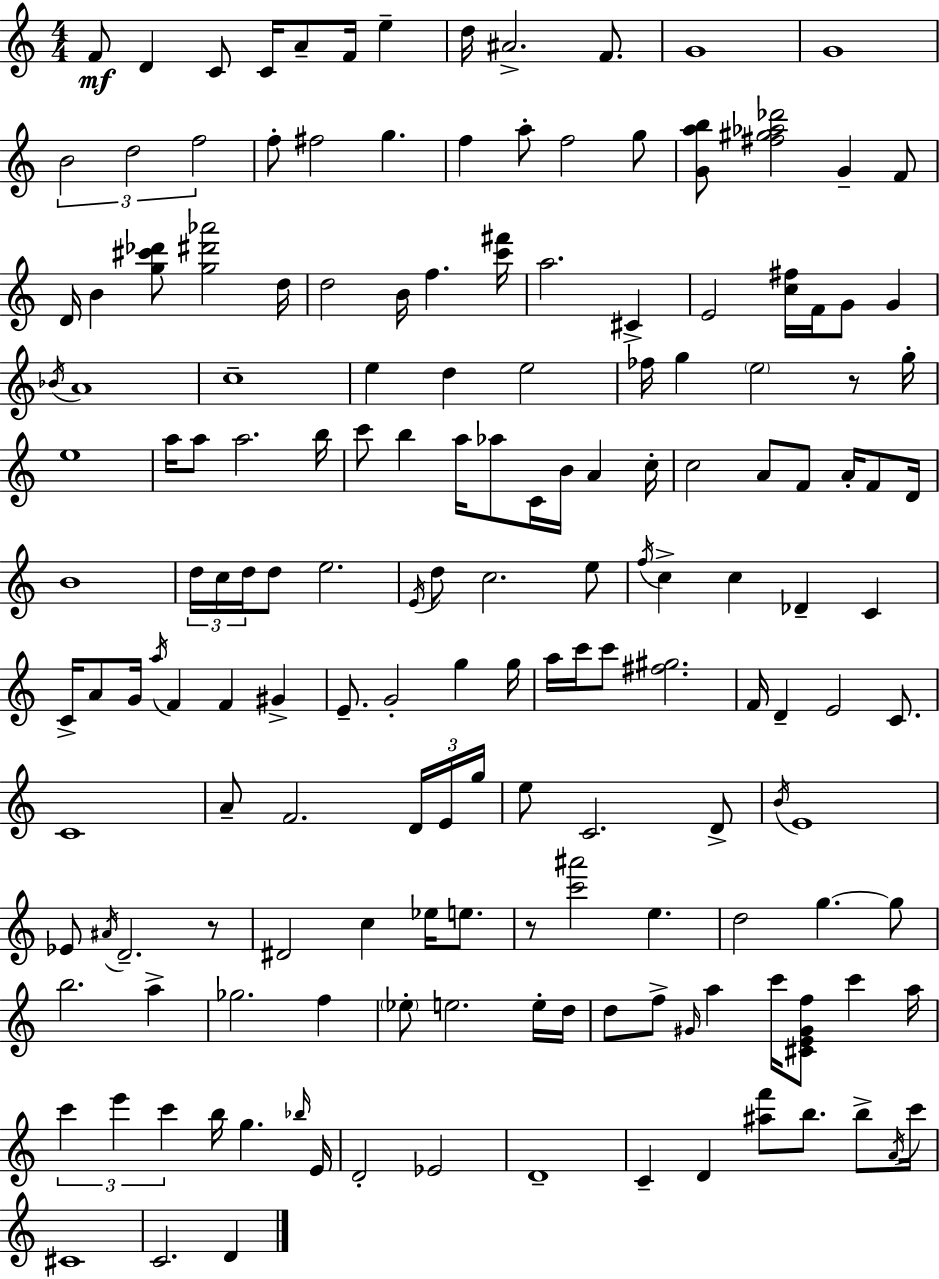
{
  \clef treble
  \numericTimeSignature
  \time 4/4
  \key c \major
  f'8\mf d'4 c'8 c'16 a'8-- f'16 e''4-- | d''16 ais'2.-> f'8. | g'1 | g'1 | \break \tuplet 3/2 { b'2 d''2 f''2 } | f''8-. fis''2 g''4. | f''4 a''8-. f''2 g''8 | <g' a'' b''>8 <fis'' gis'' aes'' des'''>2 g'4-- f'8 | \break d'16 b'4 <g'' cis''' des'''>8 <g'' dis''' aes'''>2 d''16 | d''2 b'16 f''4. <c''' fis'''>16 | a''2. cis'4-> | e'2 <c'' fis''>16 f'16 g'8 g'4 | \break \acciaccatura { bes'16 } a'1 | c''1-- | e''4 d''4 e''2 | fes''16 g''4 \parenthesize e''2 r8 g''16-. | \break e''1 | a''16 a''8 a''2. b''16 | c'''8 b''4 a''16 aes''8 c'16 b'16 a'4 c''16-. | c''2 a'8 f'8 a'16-. f'8 d'16 | \break b'1 | \tuplet 3/2 { d''16 c''16 d''16 } d''8 e''2. | \acciaccatura { e'16 } d''8 c''2. e''8 | \acciaccatura { f''16 } c''4-> c''4 des'4-- c'4 | \break c'16-> a'8 g'16 \acciaccatura { a''16 } f'4 f'4 gis'4-> | e'8.-- g'2-. g''4 g''16 | a''16 c'''16 c'''8 <fis'' gis''>2. | f'16 d'4-- e'2 c'8. | \break c'1 | a'8-- f'2. \tuplet 3/2 { d'16 e'16 g''16 } | e''8 c'2. d'8-> | \acciaccatura { b'16 } e'1 | \break ees'8 \acciaccatura { ais'16 } d'2.-- r8 | dis'2 c''4 ees''16 e''8. | r8 <c''' ais'''>2 e''4. | d''2 g''4.~ g''8 | \break b''2. a''4-> | ges''2. f''4 | \parenthesize ees''8-. e''2. e''16-. d''16 | d''8 f''8-> \grace { gis'16 } a''4 c'''16 <cis' e' gis' f''>8 c'''4 a''16 | \break \tuplet 3/2 { c'''4 e'''4 c'''4 } b''16 g''4. \grace { bes''16 } e'16 | d'2-. ees'2 | d'1-- | c'4-- d'4 <ais'' f'''>8 b''8. b''8-> \acciaccatura { a'16 } c'''16 | \break cis'1 | c'2. d'4 | \bar "|."
}